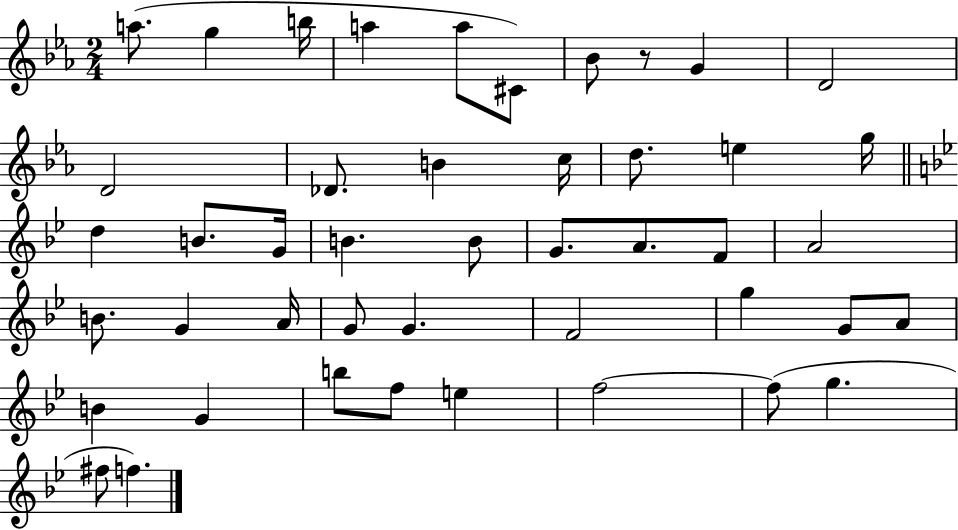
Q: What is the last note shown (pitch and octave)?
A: F5